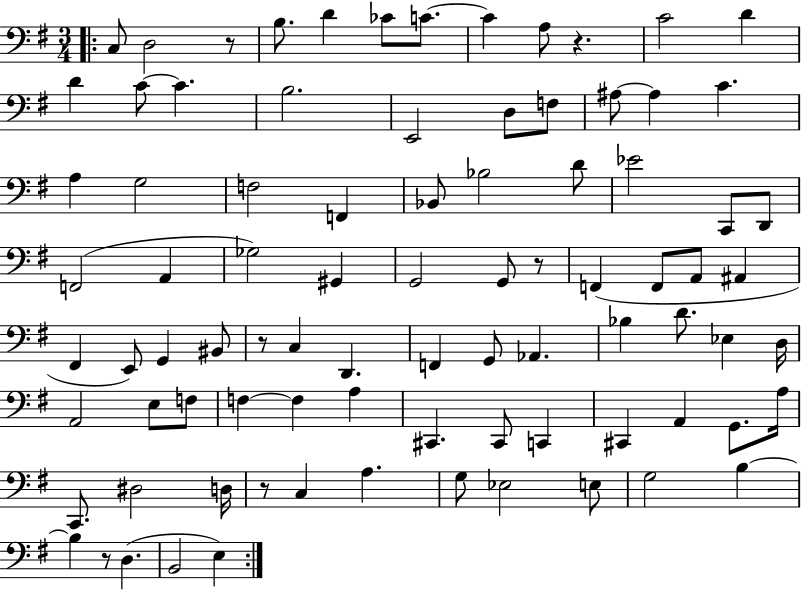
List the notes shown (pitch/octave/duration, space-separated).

C3/e D3/h R/e B3/e. D4/q Cb4/e C4/e. C4/q A3/e R/q. C4/h D4/q D4/q C4/e C4/q. B3/h. E2/h D3/e F3/e A#3/e A#3/q C4/q. A3/q G3/h F3/h F2/q Bb2/e Bb3/h D4/e Eb4/h C2/e D2/e F2/h A2/q Gb3/h G#2/q G2/h G2/e R/e F2/q F2/e A2/e A#2/q F#2/q E2/e G2/q B#2/e R/e C3/q D2/q. F2/q G2/e Ab2/q. Bb3/q D4/e. Eb3/q D3/s A2/h E3/e F3/e F3/q F3/q A3/q C#2/q. C#2/e C2/q C#2/q A2/q G2/e. A3/s C2/e. D#3/h D3/s R/e C3/q A3/q. G3/e Eb3/h E3/e G3/h B3/q B3/q R/e D3/q. B2/h E3/q